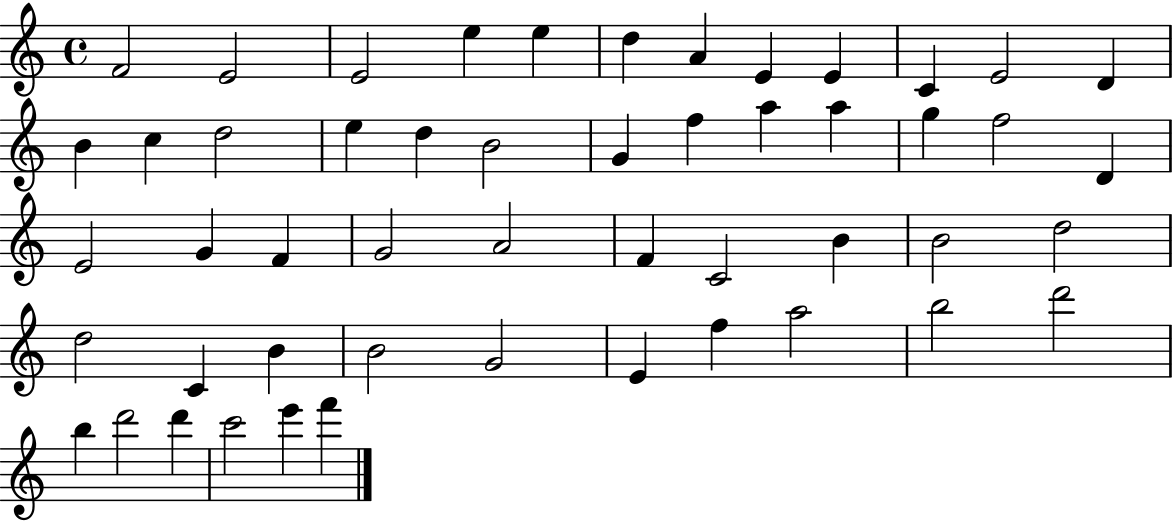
X:1
T:
M:C
L:1/8
K:C
F4 E4 | E4 e2 e2 | d2 A2 E2 E2 | C2 E4 D2 |
B2 c2 d4 | e2 d2 B4 | G2 f2 a2 a2 | g2 f4 D2 |
E4 G2 F2 | G4 A4 | F2 C4 B2 | B4 d4 |
d4 C2 B2 | B4 G4 | E2 f2 a4 | b4 d'4 |
b2 d'4 d'2 | c'4 e'2 f'2 |]